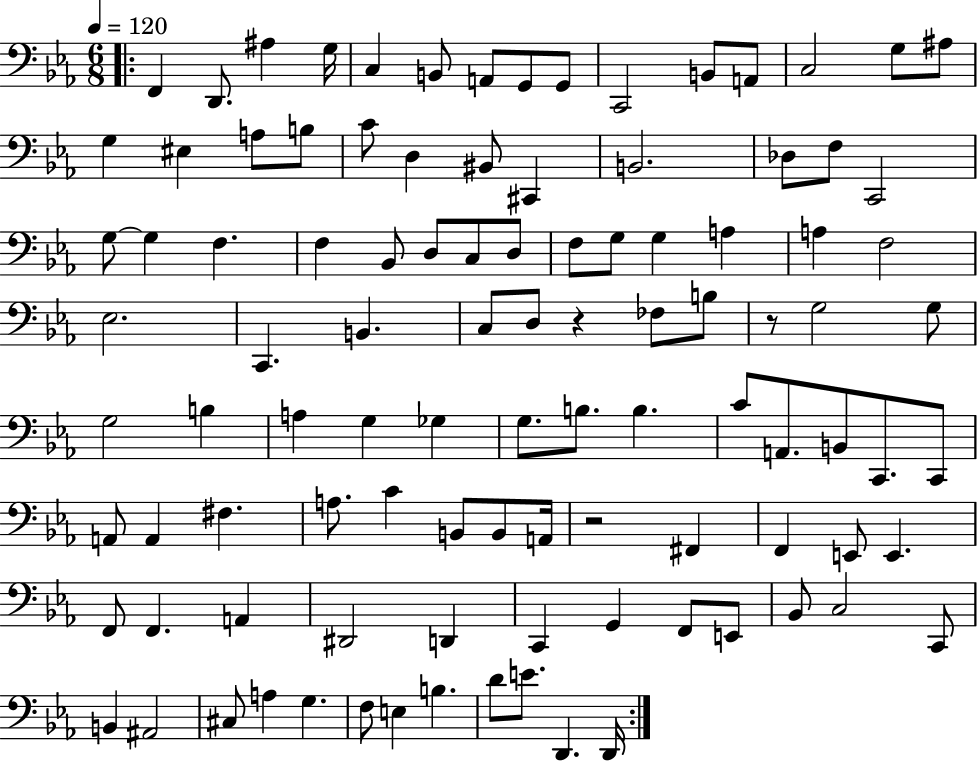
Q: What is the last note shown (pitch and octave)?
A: D2